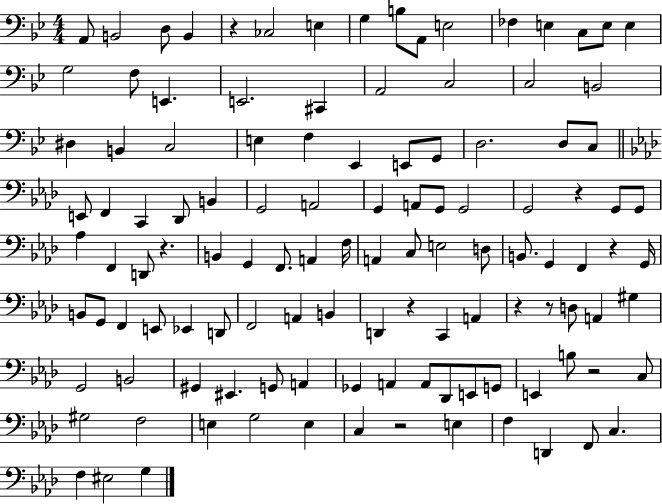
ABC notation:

X:1
T:
M:4/4
L:1/8
K:Bb clef=bass
A,, =B,,4 D, =B,,2 | z2 _C,4 =E,2 | G,2 =B, A,, =E,4 | _F,2 =E,2 C, =E, =E,2 |
G,4 F, =E,,3 | =E,,6 ^C,,2 | A,,4 C,4 | C,4 =B,,4 |
^D,2 =B,,2 C,4 | =E,2 F,2 _E,,2 =E,, G,, | D,6 D, C, ||
K:Ab clef=bass
=E,, F,,2 C,,2 D,, =B,,2 | G,,4 =A,,4 | G,,2 =A,, G,, G,,4 | G,,4 z2 G,, G,, |
A,2 F,,2 =D,, z3 | =B,,2 G,,2 F,,3/2 =A,,2 F,/2 | =A,,2 C, =E,4 =D, | =B,,3/2 G,,2 F,,2 z2 G,,/2 |
=B,, G,, F,,2 =E,, _E,,2 =D,, | F,,4 =A,,2 =B,,2 | =D,,2 z2 C,,2 =A,,2 | z2 z =D, =A,,2 ^G,2 |
G,,4 =B,,4 | ^G,,2 ^E,,3 =G,, =A,,2 | _G,,2 =A,,2 =A,, D,, =E,, =G,, | =E,,2 =B, z4 C, |
^G,4 F,4 | =E,2 G,4 =E,2 | C,2 z4 =E,2 | F,2 =D,,2 F,, C,3 |
F,2 ^E,4 G,2 |]